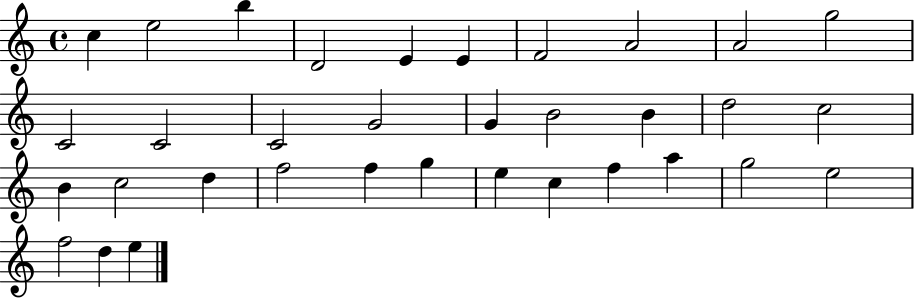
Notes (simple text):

C5/q E5/h B5/q D4/h E4/q E4/q F4/h A4/h A4/h G5/h C4/h C4/h C4/h G4/h G4/q B4/h B4/q D5/h C5/h B4/q C5/h D5/q F5/h F5/q G5/q E5/q C5/q F5/q A5/q G5/h E5/h F5/h D5/q E5/q